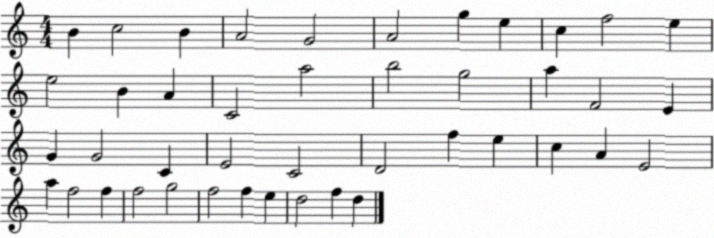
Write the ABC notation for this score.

X:1
T:
M:4/4
L:1/8
K:C
B2 c4 B2 | A4 G4 | A4 g2 e2 | c2 f4 e2 |
e4 B2 A2 | C4 a4 | b4 g4 | a2 F4 E2 |
G2 G4 C2 | E4 C4 | D4 f2 e2 | c2 A2 E4 |
a2 f4 f2 | f4 g4 | f4 f2 e2 | d4 f2 d2 |]